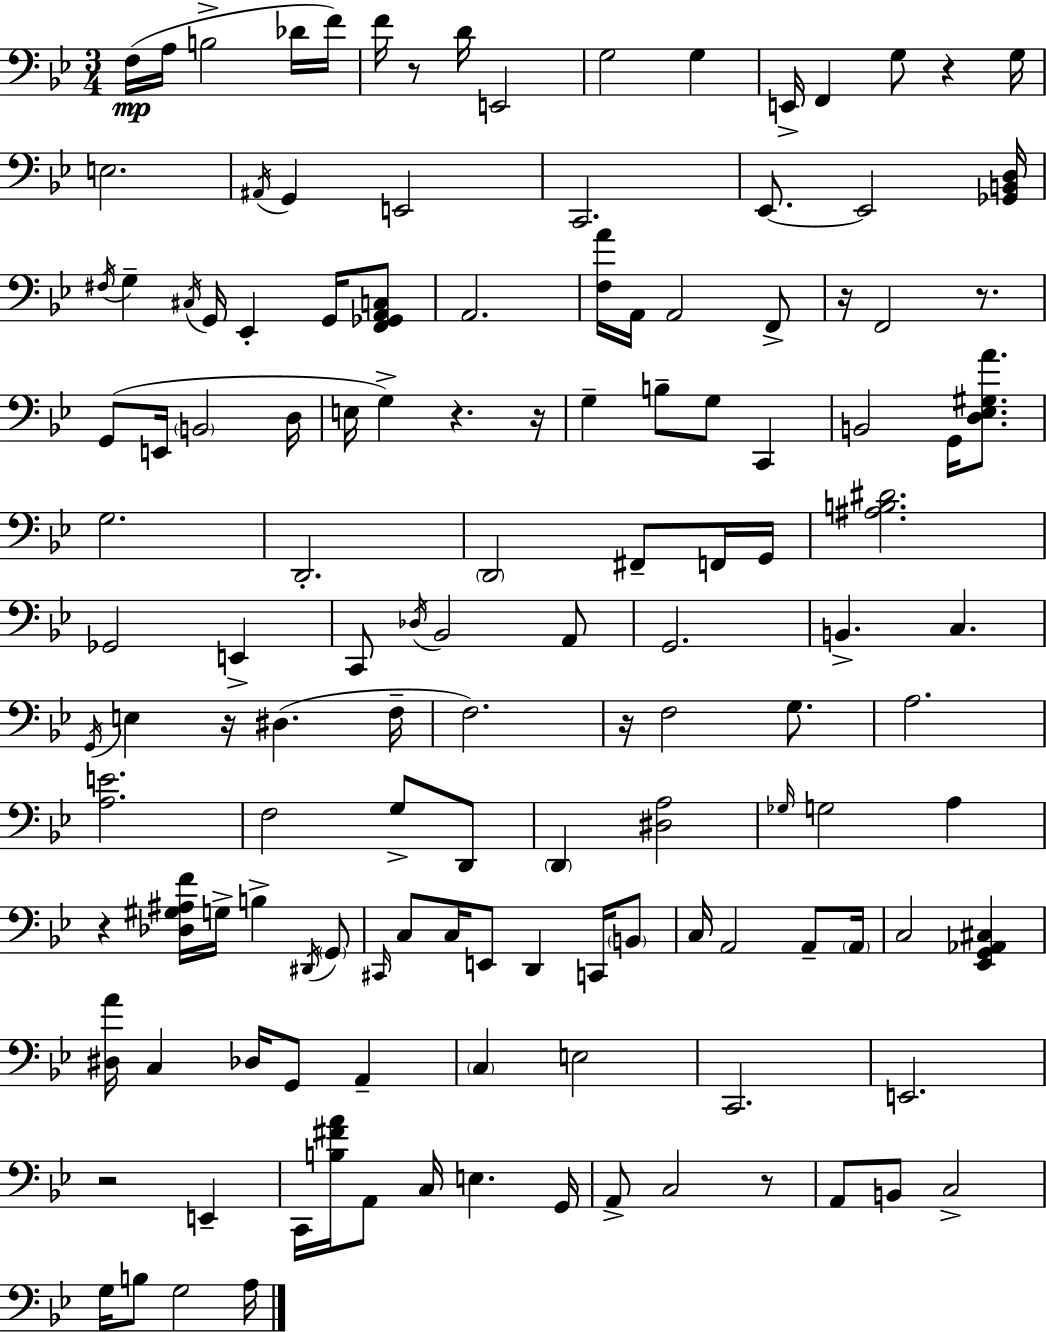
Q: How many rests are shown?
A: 11